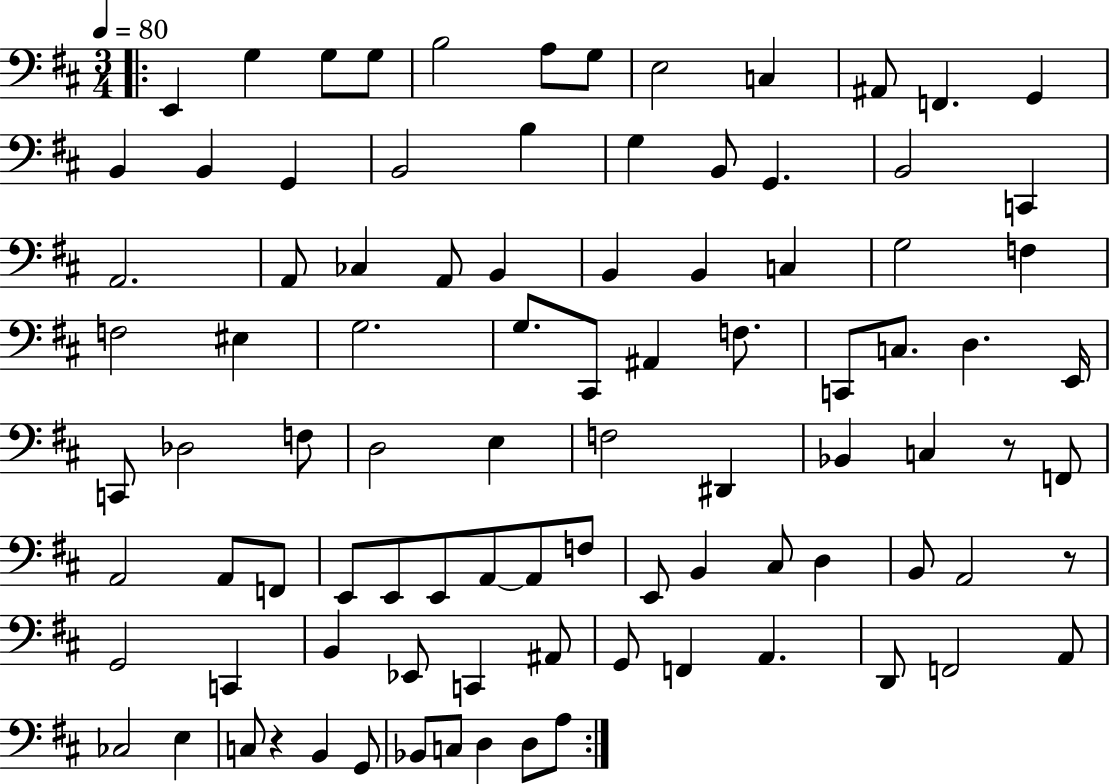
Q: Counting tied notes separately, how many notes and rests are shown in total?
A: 93